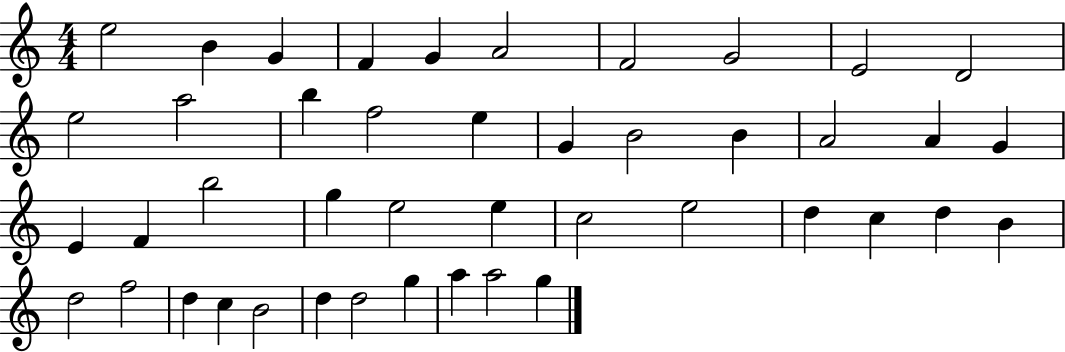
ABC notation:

X:1
T:
M:4/4
L:1/8
K:C
e4 B2 G2 | F2 G2 A4 | F4 G4 | E4 D4 |
e4 a4 | b2 f4 e2 | G2 B4 B2 | A4 A2 G2 |
E2 F2 b4 | g2 e4 e2 | c4 e4 | d2 c2 d2 B2 |
d4 f4 | d2 c2 B4 | d2 d4 g2 | a2 a4 g2 |]